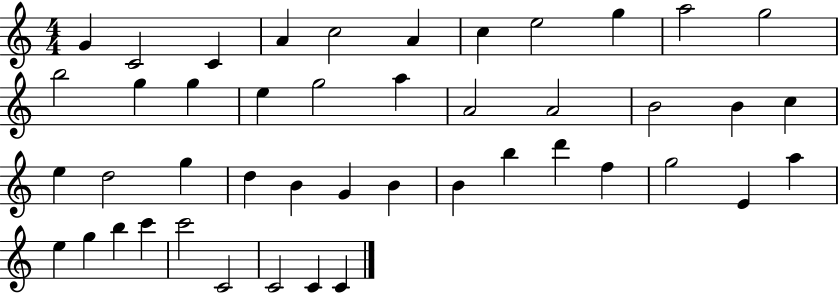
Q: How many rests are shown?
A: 0